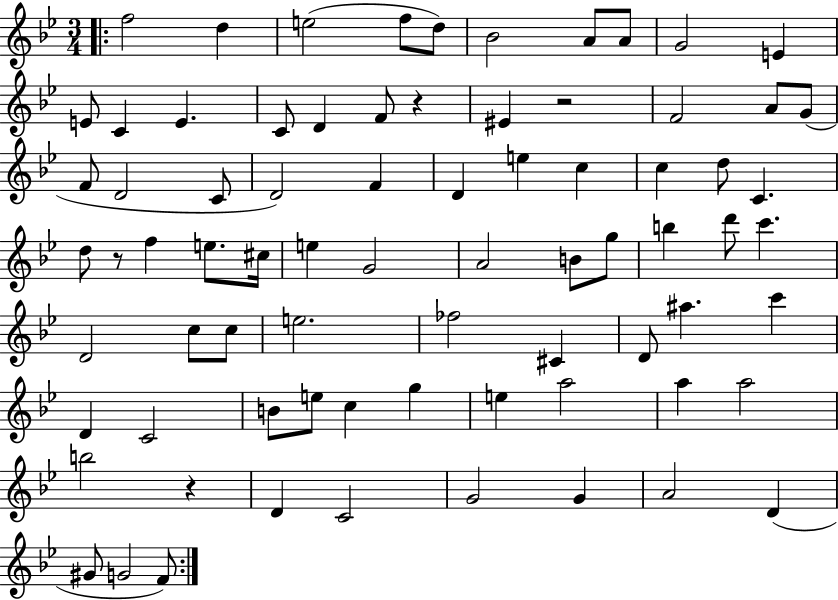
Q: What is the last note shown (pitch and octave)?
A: F4